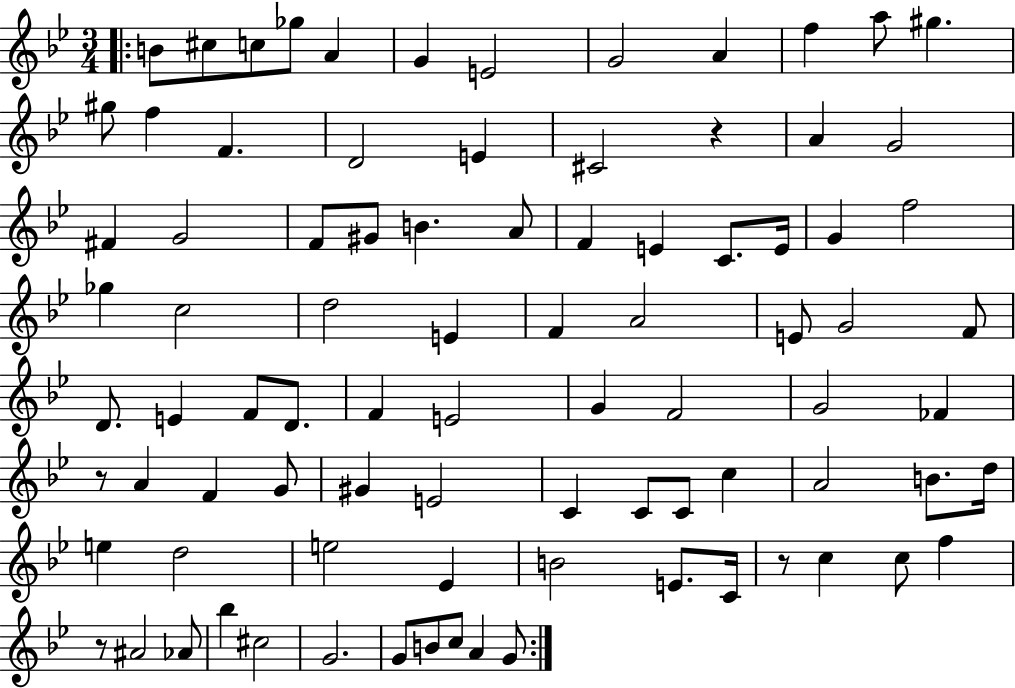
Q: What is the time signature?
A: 3/4